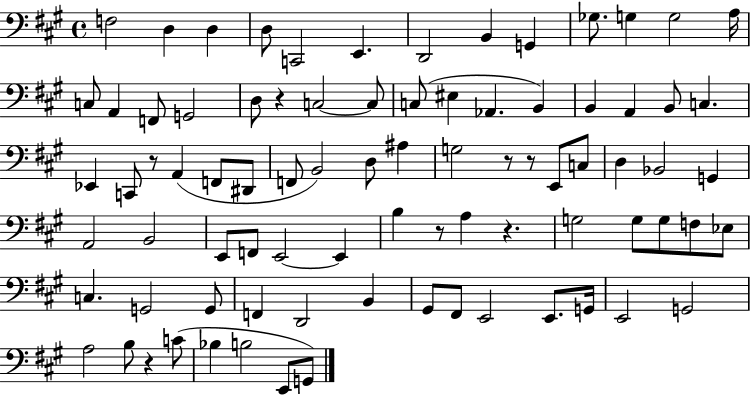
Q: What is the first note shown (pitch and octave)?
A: F3